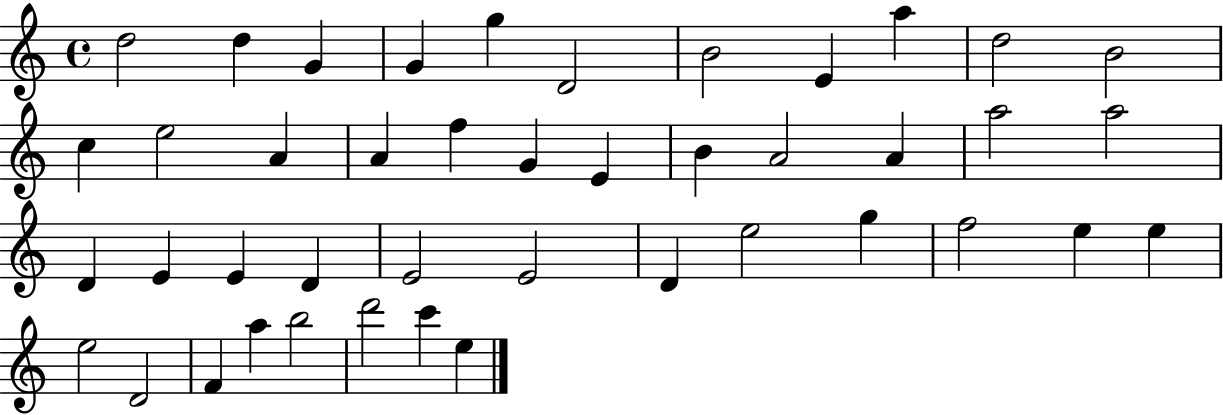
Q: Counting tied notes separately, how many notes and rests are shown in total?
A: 43